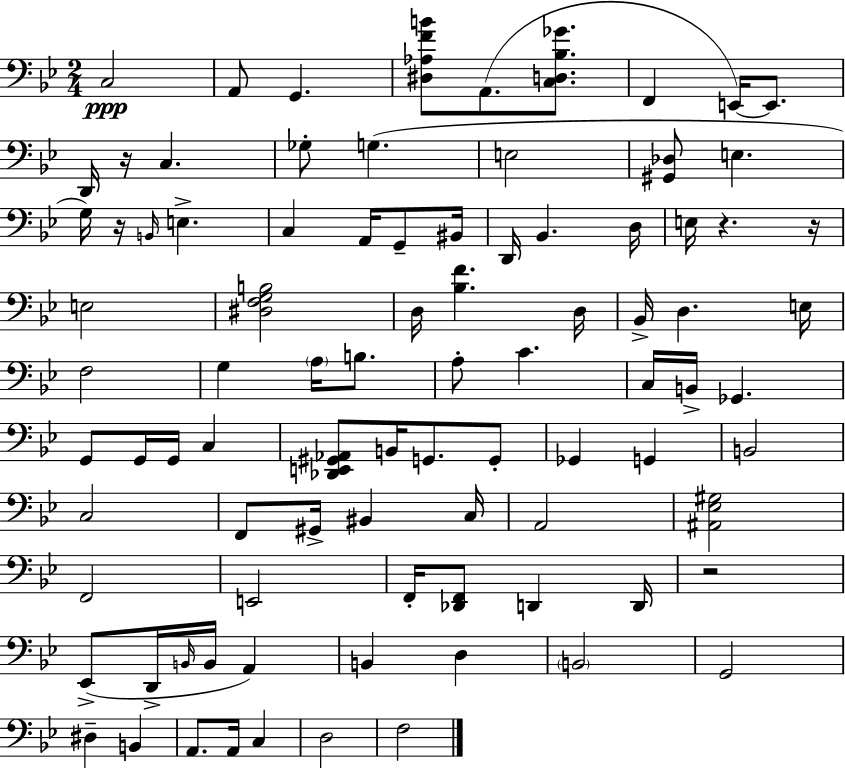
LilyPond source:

{
  \clef bass
  \numericTimeSignature
  \time 2/4
  \key bes \major
  c2\ppp | a,8 g,4. | <dis aes f' b'>8 a,8.( <c d bes ges'>8. | f,4 e,16~) e,8. | \break d,16 r16 c4. | ges8-. g4.( | e2 | <gis, des>8 e4. | \break g16) r16 \grace { b,16 } e4.-> | c4 a,16 g,8-- bis,16 | d,16 bes,4. d16 | e16 r4. r16 | \break e2 | <dis f g b>2 | d16 <bes f'>4. d16 | bes,16-> d4. e16 | \break f2 | g4 \parenthesize a16 b8. | a8-. c'4. | c16 b,16-> ges,4. | \break g,8 g,16 g,16 c4 | <des, e, gis, aes,>8 b,16 g,8. g,8-. | ges,4 g,4 | b,2 | \break c2 | f,8 gis,16-> bis,4 c16 | a,2 | <ais, ees gis>2 | \break f,2 | e,2 | f,16-. <des, f,>8 d,4 d,16 | r2 | \break ees,8->( d,16-> \grace { b,16 } b,16 a,4) | b,4 d4 | \parenthesize b,2 | g,2 | \break dis4-- b,4 | a,8. a,16 c4 | d2 | f2 | \break \bar "|."
}